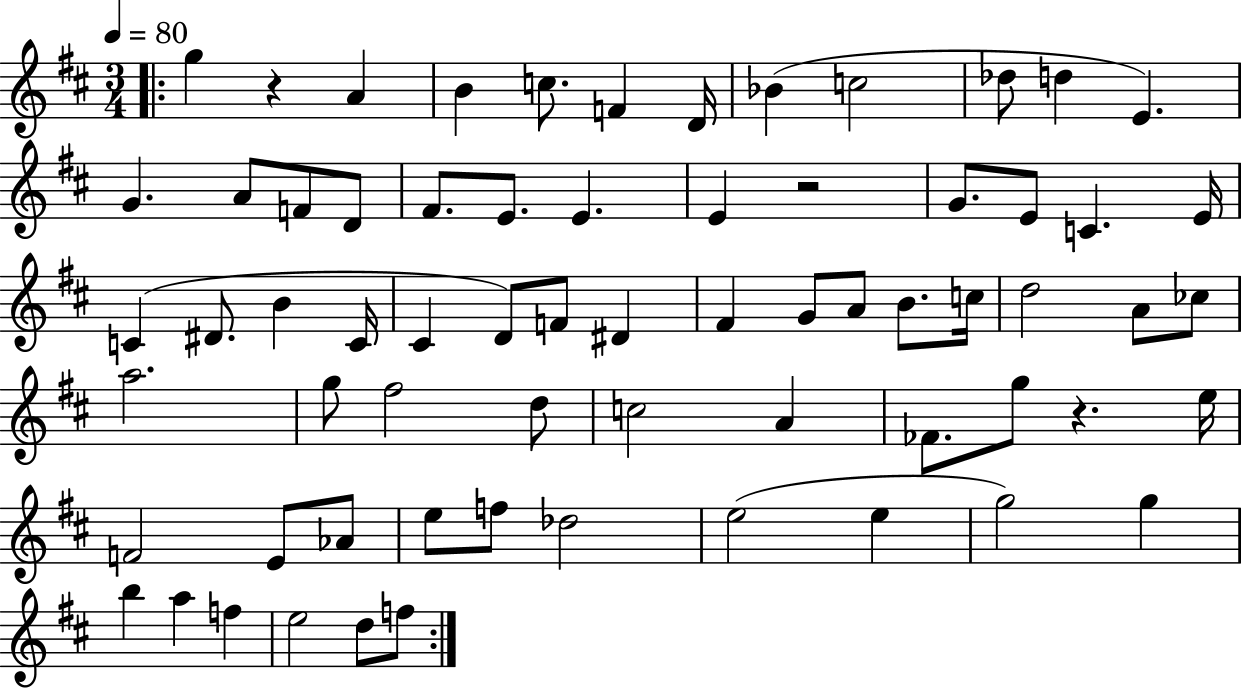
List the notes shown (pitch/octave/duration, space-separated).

G5/q R/q A4/q B4/q C5/e. F4/q D4/s Bb4/q C5/h Db5/e D5/q E4/q. G4/q. A4/e F4/e D4/e F#4/e. E4/e. E4/q. E4/q R/h G4/e. E4/e C4/q. E4/s C4/q D#4/e. B4/q C4/s C#4/q D4/e F4/e D#4/q F#4/q G4/e A4/e B4/e. C5/s D5/h A4/e Cb5/e A5/h. G5/e F#5/h D5/e C5/h A4/q Fb4/e. G5/e R/q. E5/s F4/h E4/e Ab4/e E5/e F5/e Db5/h E5/h E5/q G5/h G5/q B5/q A5/q F5/q E5/h D5/e F5/e